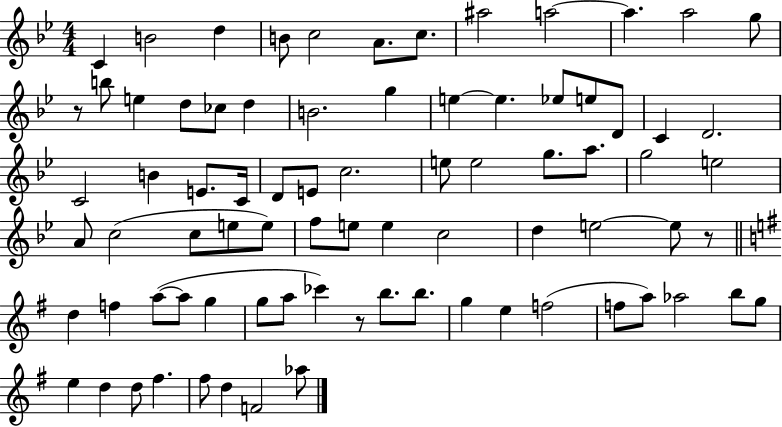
{
  \clef treble
  \numericTimeSignature
  \time 4/4
  \key bes \major
  c'4 b'2 d''4 | b'8 c''2 a'8. c''8. | ais''2 a''2~ | a''4. a''2 g''8 | \break r8 b''8 e''4 d''8 ces''8 d''4 | b'2. g''4 | e''4~ e''4. ees''8 e''8 d'8 | c'4 d'2. | \break c'2 b'4 e'8. c'16 | d'8 e'8 c''2. | e''8 e''2 g''8. a''8. | g''2 e''2 | \break a'8 c''2( c''8 e''8 e''8) | f''8 e''8 e''4 c''2 | d''4 e''2~ e''8 r8 | \bar "||" \break \key g \major d''4 f''4 a''8~( a''8 g''4 | g''8 a''8 ces'''4) r8 b''8. b''8. | g''4 e''4 f''2( | f''8 a''8) aes''2 b''8 g''8 | \break e''4 d''4 d''8 fis''4. | fis''8 d''4 f'2 aes''8 | \bar "|."
}